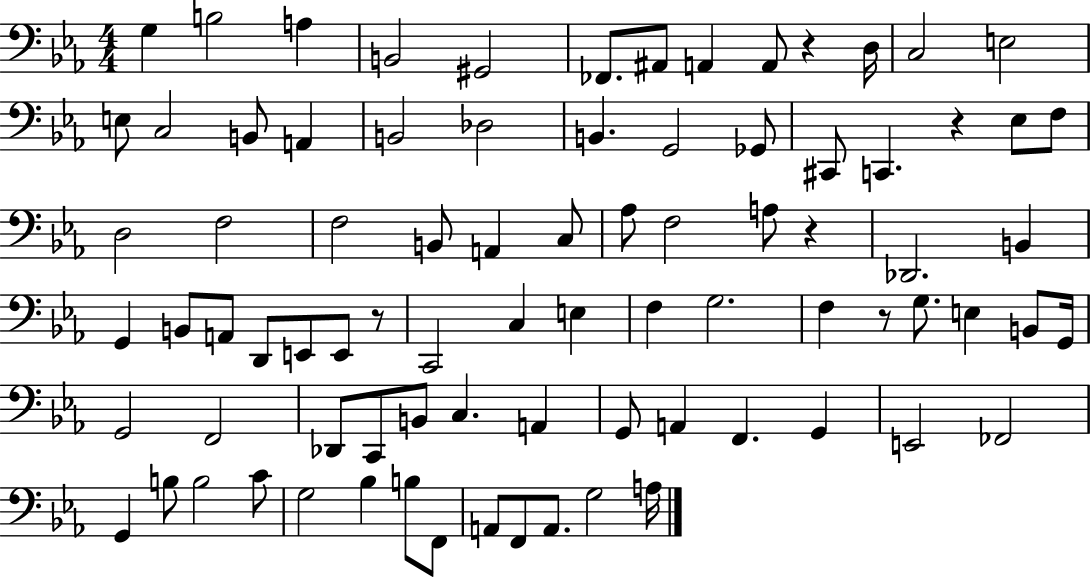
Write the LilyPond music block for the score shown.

{
  \clef bass
  \numericTimeSignature
  \time 4/4
  \key ees \major
  g4 b2 a4 | b,2 gis,2 | fes,8. ais,8 a,4 a,8 r4 d16 | c2 e2 | \break e8 c2 b,8 a,4 | b,2 des2 | b,4. g,2 ges,8 | cis,8 c,4. r4 ees8 f8 | \break d2 f2 | f2 b,8 a,4 c8 | aes8 f2 a8 r4 | des,2. b,4 | \break g,4 b,8 a,8 d,8 e,8 e,8 r8 | c,2 c4 e4 | f4 g2. | f4 r8 g8. e4 b,8 g,16 | \break g,2 f,2 | des,8 c,8 b,8 c4. a,4 | g,8 a,4 f,4. g,4 | e,2 fes,2 | \break g,4 b8 b2 c'8 | g2 bes4 b8 f,8 | a,8 f,8 a,8. g2 a16 | \bar "|."
}